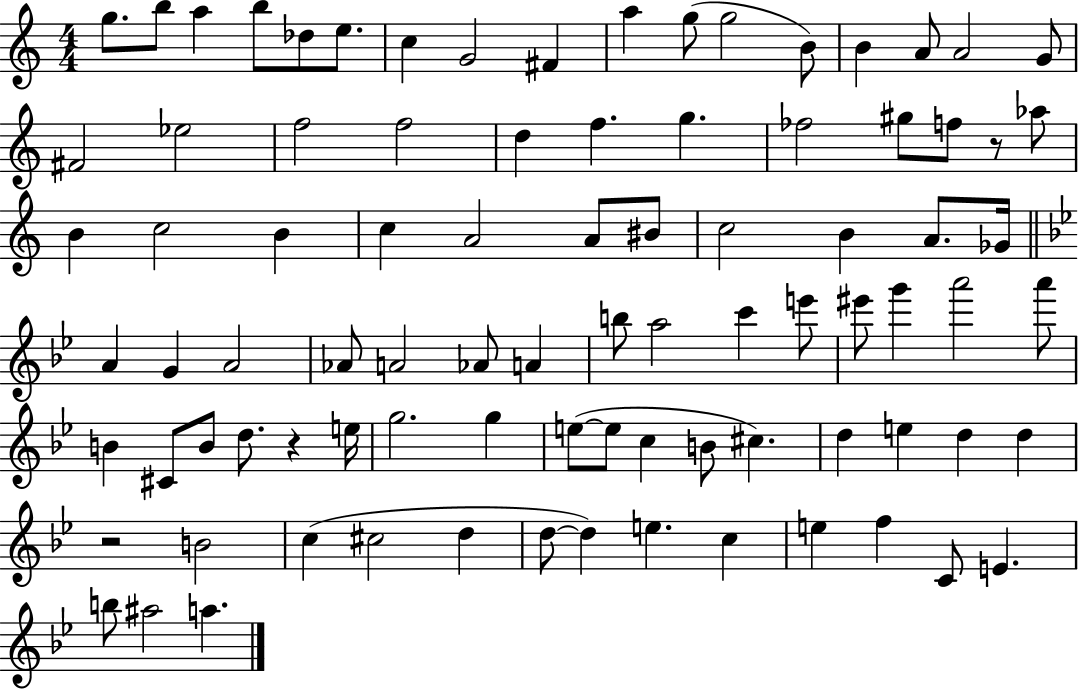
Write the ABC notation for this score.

X:1
T:
M:4/4
L:1/8
K:C
g3/2 b a2 b _d e3/2 | c2 G4 ^F2 | a2 (g g4 B) | B2 A A4 G |
^F4 _e4 | f4 f4 | d2 f3 g3 | _f4 ^g =f z _a |
B2 c4 B2 | c2 A4 A ^B | c4 B2 A3/2 _G/2 ||
K:Bb
A2 G2 A4 | _A =A4 _A =A2 | =b a4 c'2 =e' | ^e' g'2 a'4 a' |
=B2 ^C =B d3/2 z2 =e/2 | g6 g2 | (=e- =e c2 =B ^c3) | d2 =e2 d2 d2 |
z4 =B4 | (c2 ^c4 d2 | d- d2) =e3 c2 | =e2 f2 C =E3 |
=b ^a4 =a3 |]